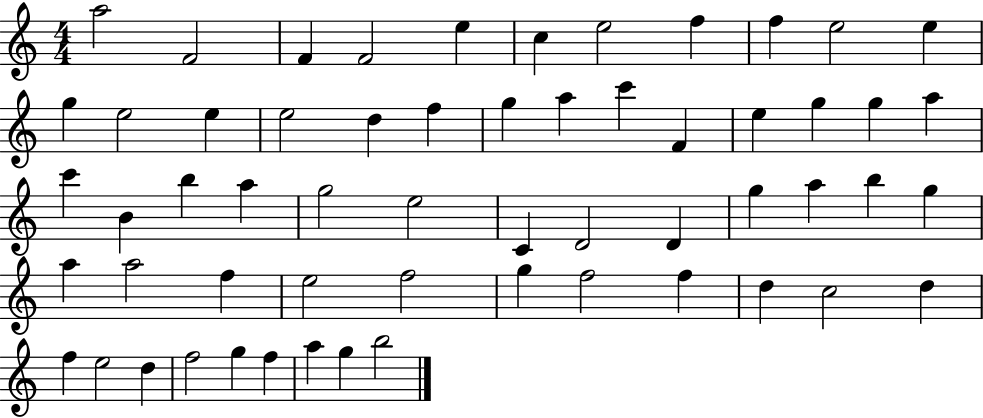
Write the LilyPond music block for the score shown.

{
  \clef treble
  \numericTimeSignature
  \time 4/4
  \key c \major
  a''2 f'2 | f'4 f'2 e''4 | c''4 e''2 f''4 | f''4 e''2 e''4 | \break g''4 e''2 e''4 | e''2 d''4 f''4 | g''4 a''4 c'''4 f'4 | e''4 g''4 g''4 a''4 | \break c'''4 b'4 b''4 a''4 | g''2 e''2 | c'4 d'2 d'4 | g''4 a''4 b''4 g''4 | \break a''4 a''2 f''4 | e''2 f''2 | g''4 f''2 f''4 | d''4 c''2 d''4 | \break f''4 e''2 d''4 | f''2 g''4 f''4 | a''4 g''4 b''2 | \bar "|."
}